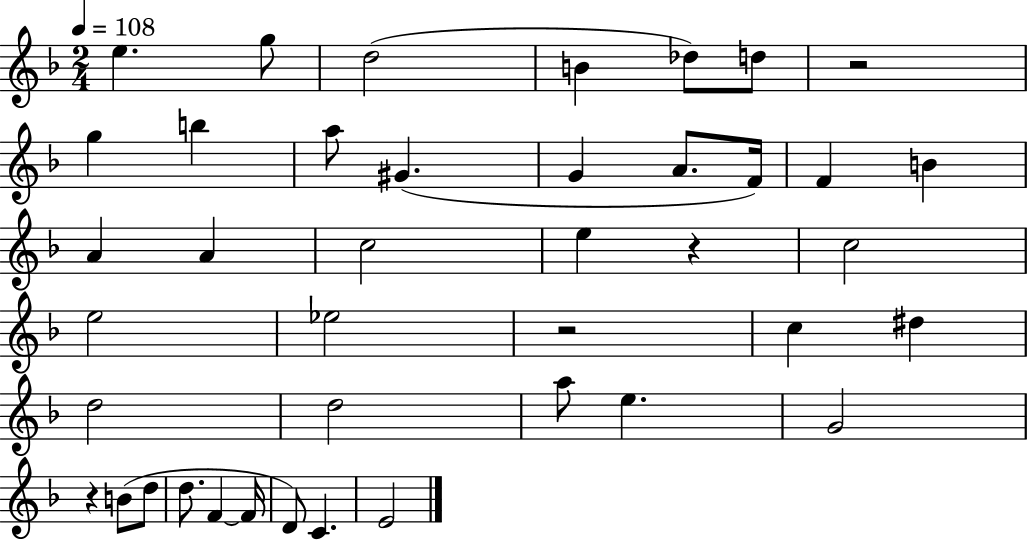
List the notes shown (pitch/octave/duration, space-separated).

E5/q. G5/e D5/h B4/q Db5/e D5/e R/h G5/q B5/q A5/e G#4/q. G4/q A4/e. F4/s F4/q B4/q A4/q A4/q C5/h E5/q R/q C5/h E5/h Eb5/h R/h C5/q D#5/q D5/h D5/h A5/e E5/q. G4/h R/q B4/e D5/e D5/e. F4/q F4/s D4/e C4/q. E4/h